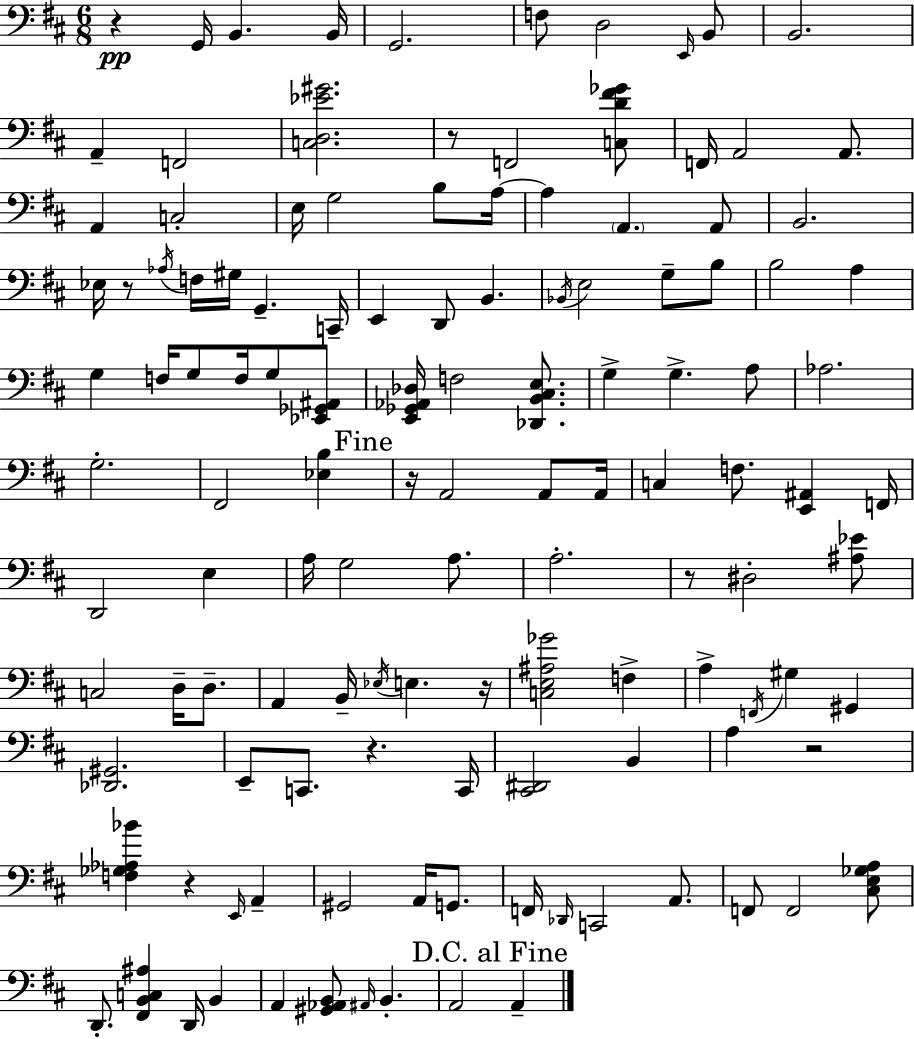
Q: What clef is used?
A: bass